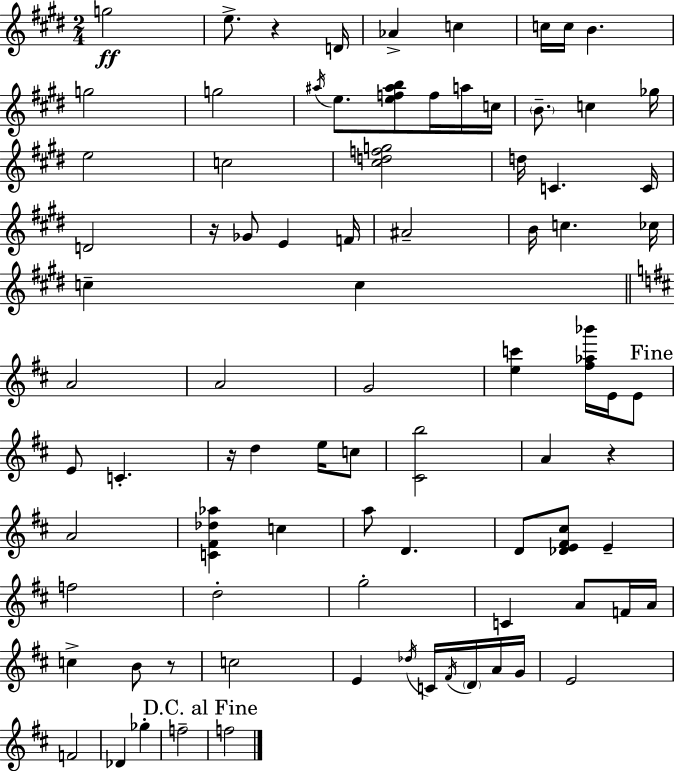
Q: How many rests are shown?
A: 5